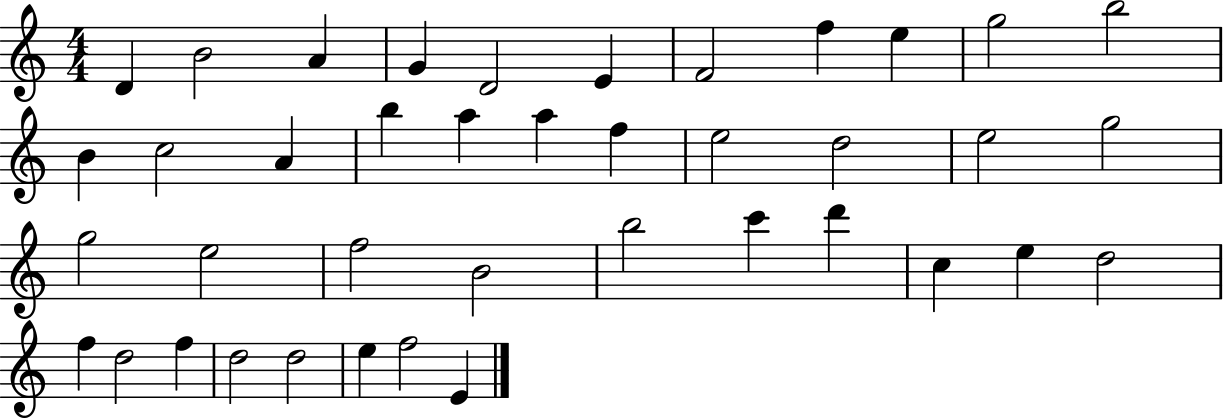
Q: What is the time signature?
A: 4/4